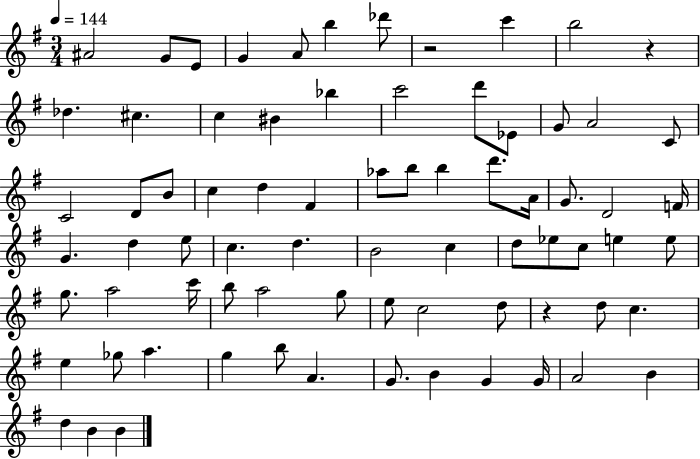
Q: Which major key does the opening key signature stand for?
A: G major